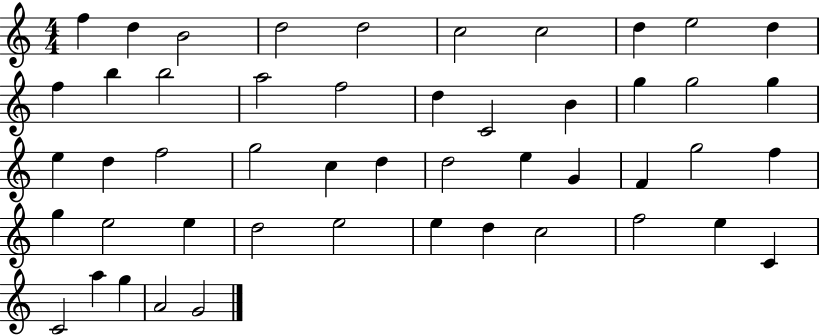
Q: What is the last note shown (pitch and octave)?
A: G4